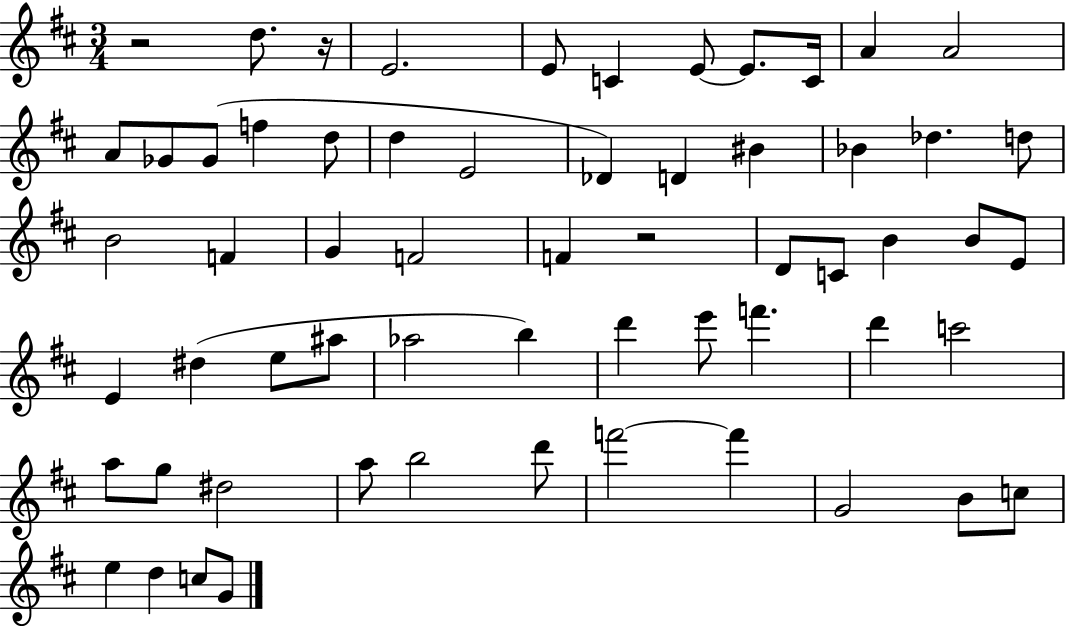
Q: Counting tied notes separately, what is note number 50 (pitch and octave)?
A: F6